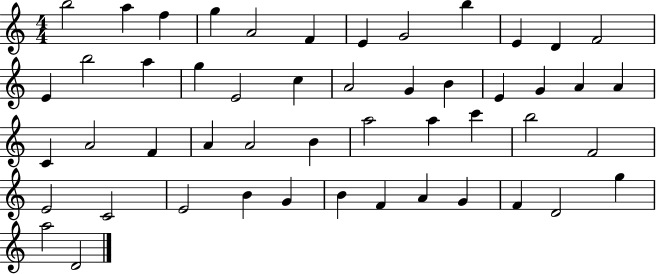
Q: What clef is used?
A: treble